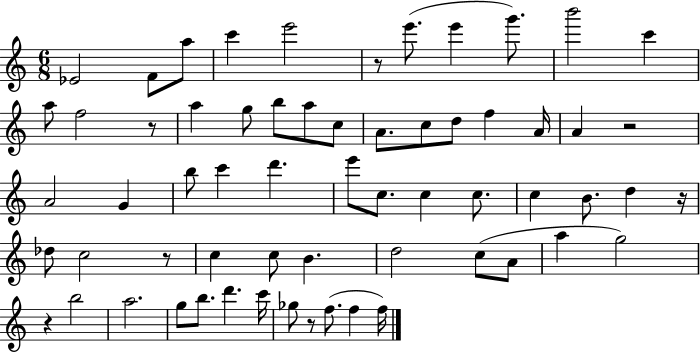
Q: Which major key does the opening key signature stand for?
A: C major